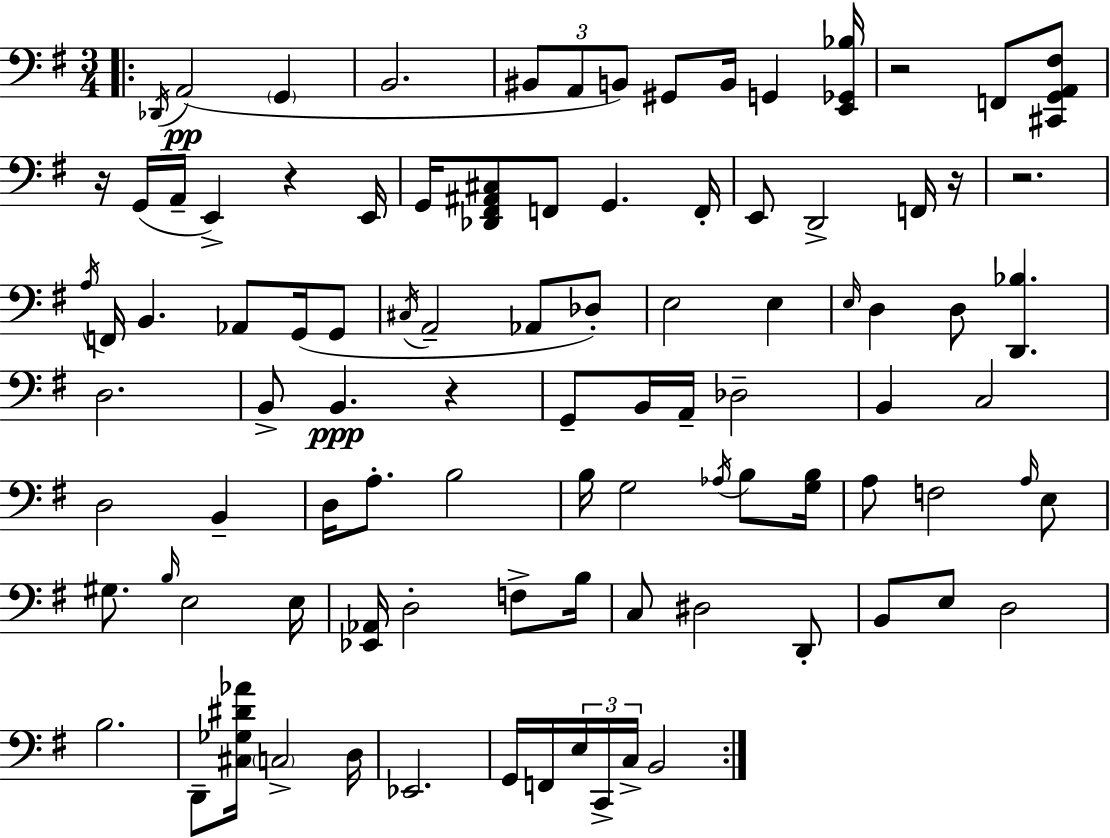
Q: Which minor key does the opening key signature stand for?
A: E minor